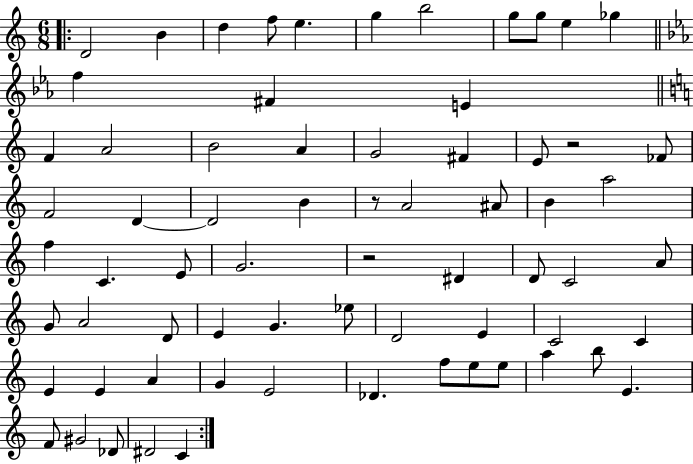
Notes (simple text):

D4/h B4/q D5/q F5/e E5/q. G5/q B5/h G5/e G5/e E5/q Gb5/q F5/q F#4/q E4/q F4/q A4/h B4/h A4/q G4/h F#4/q E4/e R/h Fb4/e F4/h D4/q D4/h B4/q R/e A4/h A#4/e B4/q A5/h F5/q C4/q. E4/e G4/h. R/h D#4/q D4/e C4/h A4/e G4/e A4/h D4/e E4/q G4/q. Eb5/e D4/h E4/q C4/h C4/q E4/q E4/q A4/q G4/q E4/h Db4/q. F5/e E5/e E5/e A5/q B5/e E4/q. F4/e G#4/h Db4/e D#4/h C4/q